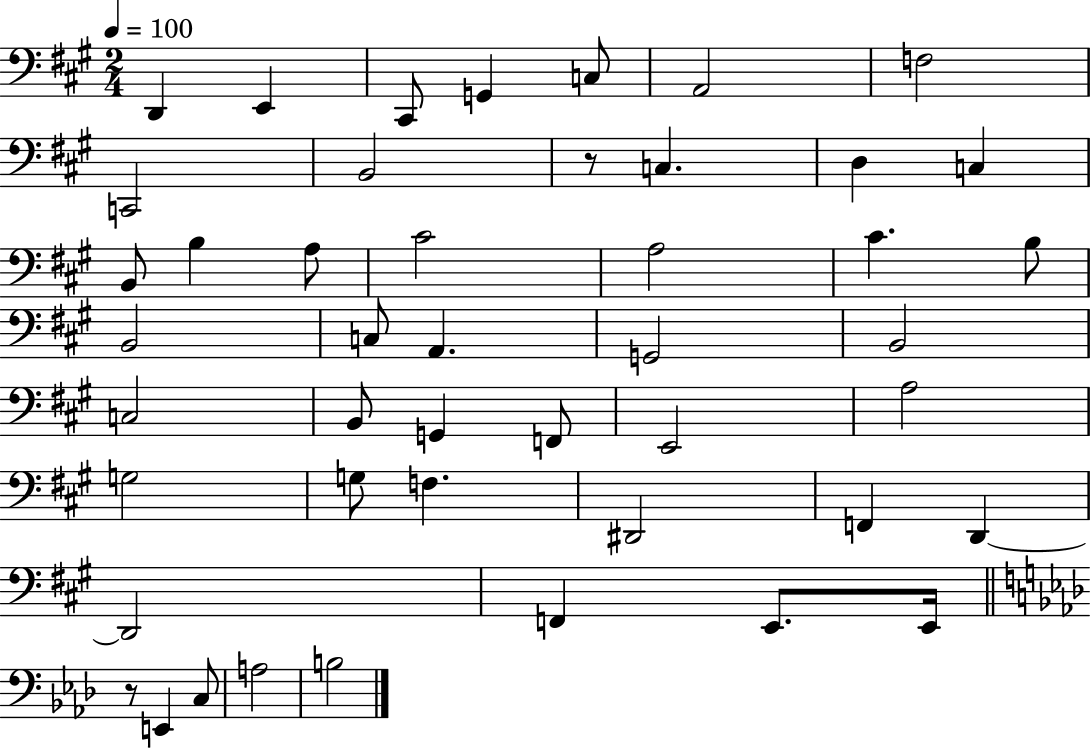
D2/q E2/q C#2/e G2/q C3/e A2/h F3/h C2/h B2/h R/e C3/q. D3/q C3/q B2/e B3/q A3/e C#4/h A3/h C#4/q. B3/e B2/h C3/e A2/q. G2/h B2/h C3/h B2/e G2/q F2/e E2/h A3/h G3/h G3/e F3/q. D#2/h F2/q D2/q D2/h F2/q E2/e. E2/s R/e E2/q C3/e A3/h B3/h